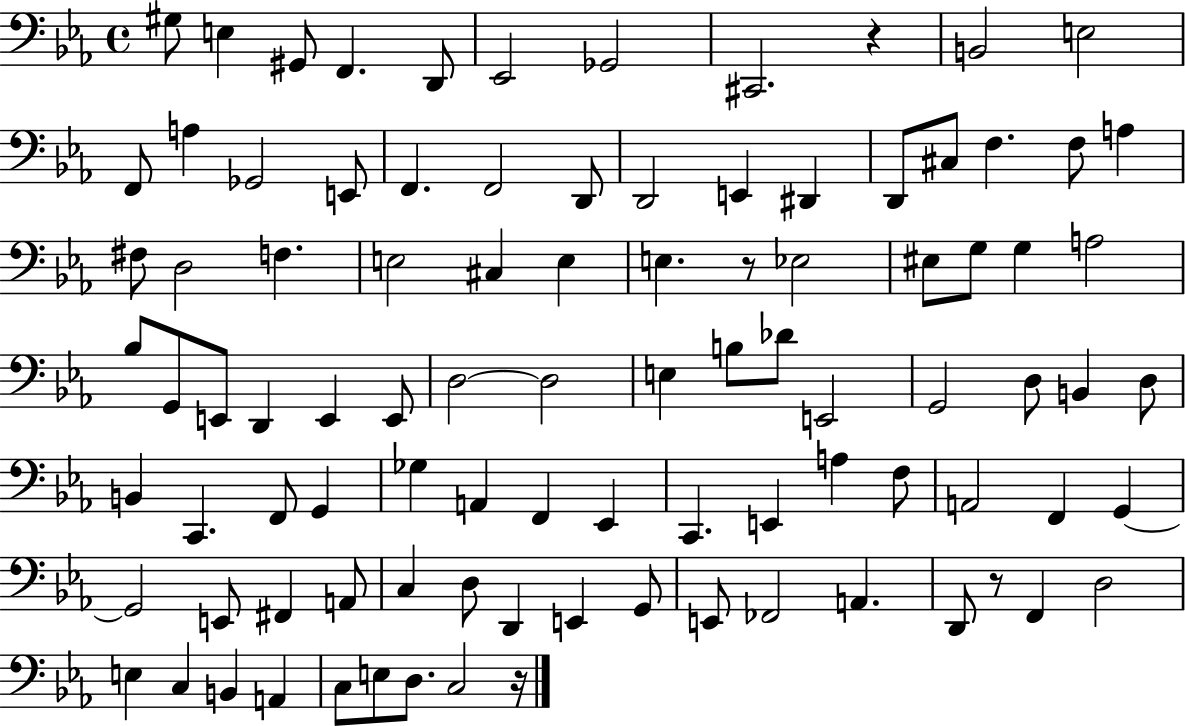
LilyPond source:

{
  \clef bass
  \time 4/4
  \defaultTimeSignature
  \key ees \major
  gis8 e4 gis,8 f,4. d,8 | ees,2 ges,2 | cis,2. r4 | b,2 e2 | \break f,8 a4 ges,2 e,8 | f,4. f,2 d,8 | d,2 e,4 dis,4 | d,8 cis8 f4. f8 a4 | \break fis8 d2 f4. | e2 cis4 e4 | e4. r8 ees2 | eis8 g8 g4 a2 | \break bes8 g,8 e,8 d,4 e,4 e,8 | d2~ d2 | e4 b8 des'8 e,2 | g,2 d8 b,4 d8 | \break b,4 c,4. f,8 g,4 | ges4 a,4 f,4 ees,4 | c,4. e,4 a4 f8 | a,2 f,4 g,4~ | \break g,2 e,8 fis,4 a,8 | c4 d8 d,4 e,4 g,8 | e,8 fes,2 a,4. | d,8 r8 f,4 d2 | \break e4 c4 b,4 a,4 | c8 e8 d8. c2 r16 | \bar "|."
}